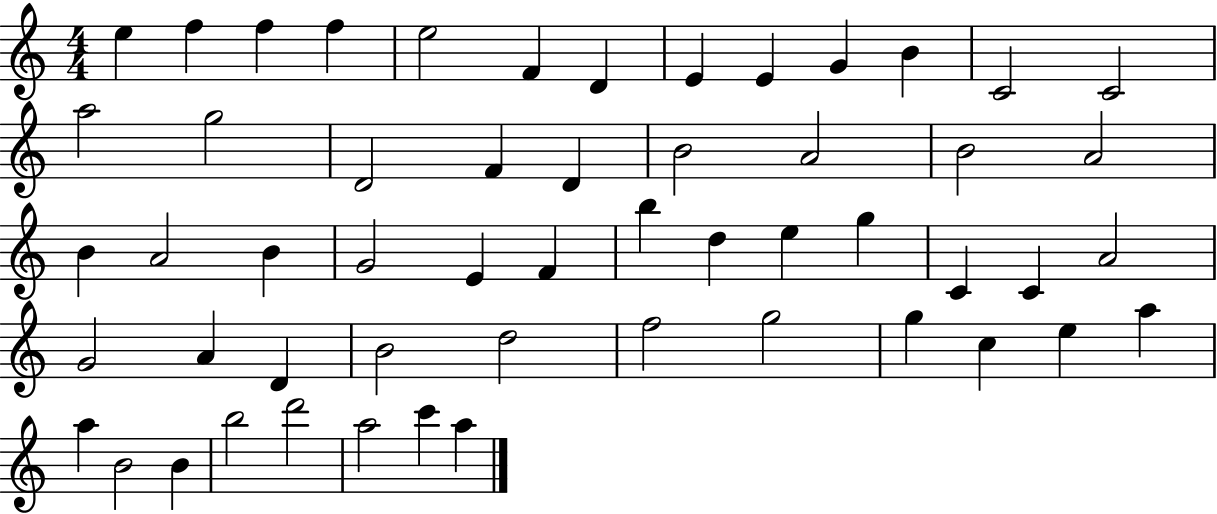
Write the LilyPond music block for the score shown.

{
  \clef treble
  \numericTimeSignature
  \time 4/4
  \key c \major
  e''4 f''4 f''4 f''4 | e''2 f'4 d'4 | e'4 e'4 g'4 b'4 | c'2 c'2 | \break a''2 g''2 | d'2 f'4 d'4 | b'2 a'2 | b'2 a'2 | \break b'4 a'2 b'4 | g'2 e'4 f'4 | b''4 d''4 e''4 g''4 | c'4 c'4 a'2 | \break g'2 a'4 d'4 | b'2 d''2 | f''2 g''2 | g''4 c''4 e''4 a''4 | \break a''4 b'2 b'4 | b''2 d'''2 | a''2 c'''4 a''4 | \bar "|."
}